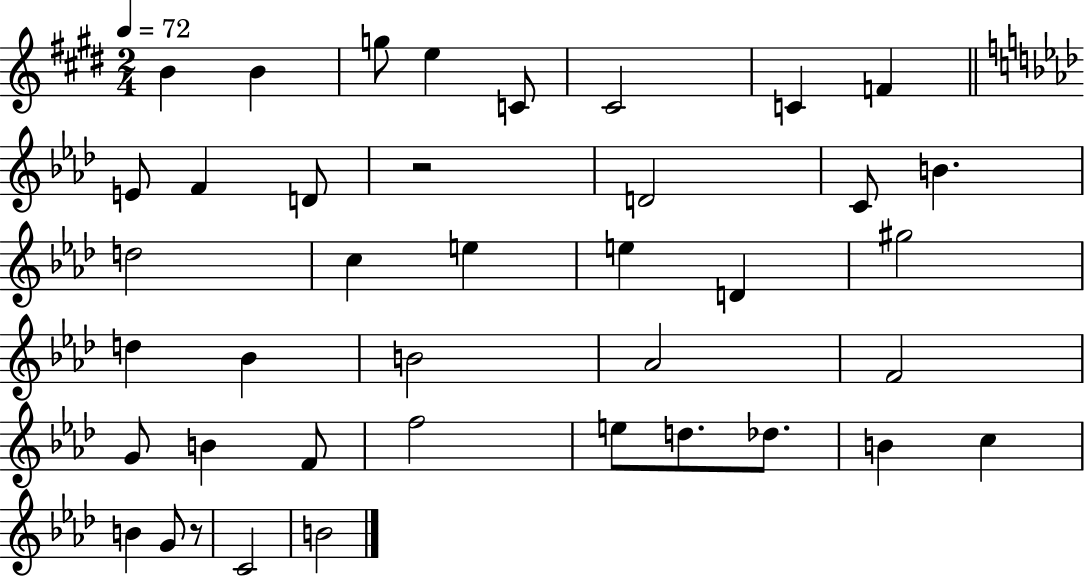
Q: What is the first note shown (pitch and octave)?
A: B4